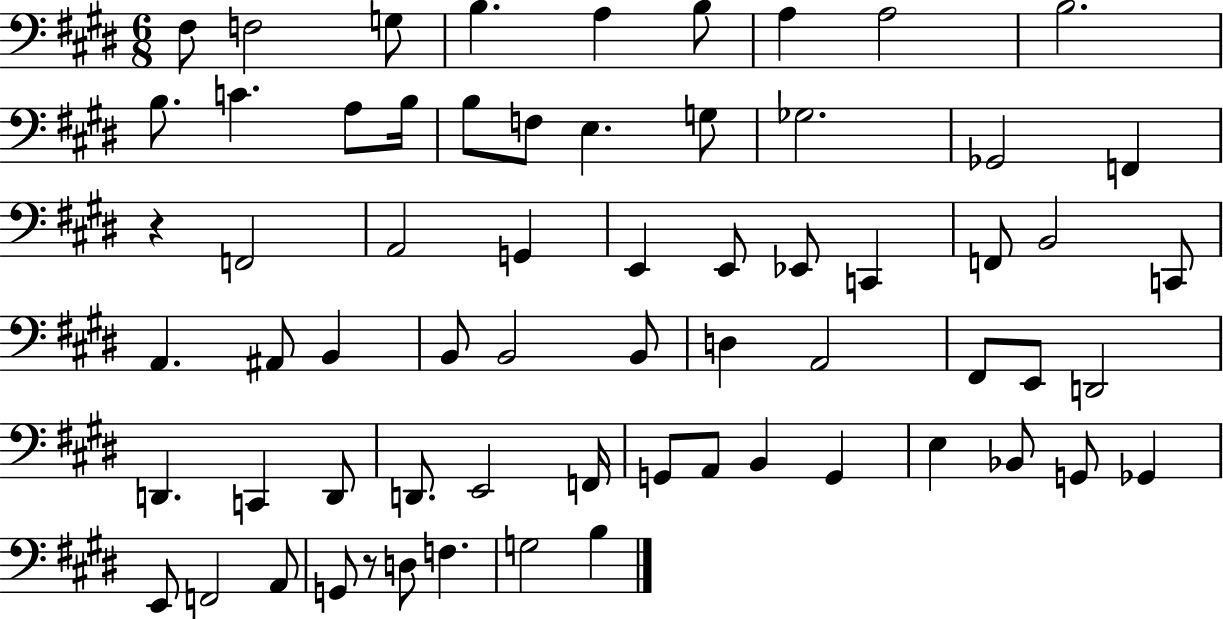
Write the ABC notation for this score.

X:1
T:
M:6/8
L:1/8
K:E clef=bass
F, =F,4 =G, | B,3 A,2 B, | A,2 A,4 | B,6 |
B,3/2 =C3 A, B,/2 | B, =F, E,3 =G, | _G,6 | _G,,4 =F,,2 |
z2 =F,,4 | A,,4 =G,,2 | E,,2 E,, _E,, =C,,2 | =F,, B,,4 =C,, |
A,,3 ^A,, B,,2 | B,, B,,4 B,, | =D,2 A,,4 | F,, E,, =D,,4 |
=D,,3 =C,,2 =D,, | =D,,3/2 E,,4 =F,,/2 | =G,, A,, B,,2 =G,,2 | E,2 _B,, =G,, _G,,2 |
E,, =F,,4 A,, | =G,, z =D, =F,3 | =G,4 B,2 |]